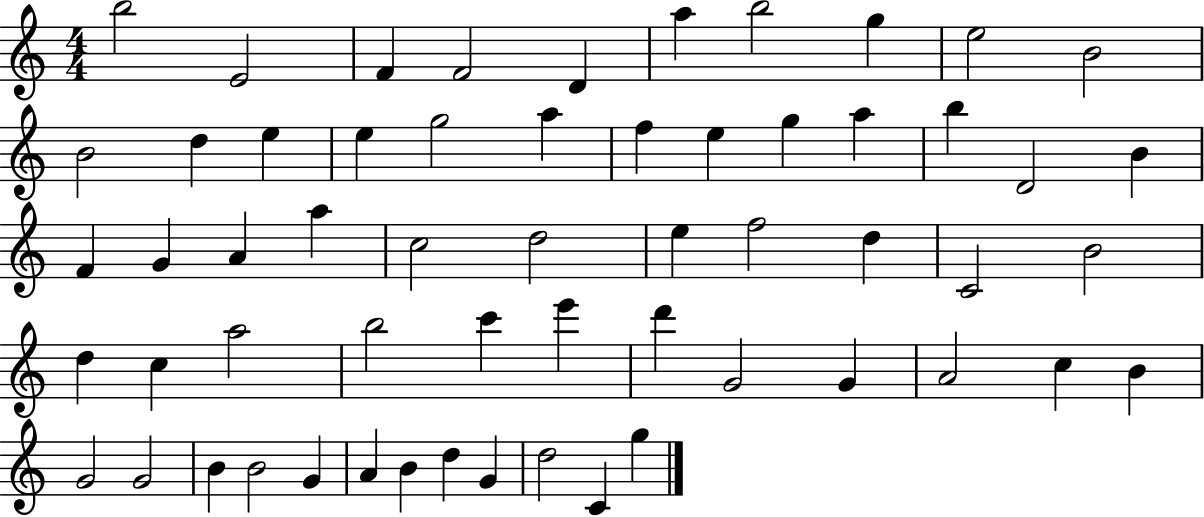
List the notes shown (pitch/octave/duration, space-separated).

B5/h E4/h F4/q F4/h D4/q A5/q B5/h G5/q E5/h B4/h B4/h D5/q E5/q E5/q G5/h A5/q F5/q E5/q G5/q A5/q B5/q D4/h B4/q F4/q G4/q A4/q A5/q C5/h D5/h E5/q F5/h D5/q C4/h B4/h D5/q C5/q A5/h B5/h C6/q E6/q D6/q G4/h G4/q A4/h C5/q B4/q G4/h G4/h B4/q B4/h G4/q A4/q B4/q D5/q G4/q D5/h C4/q G5/q